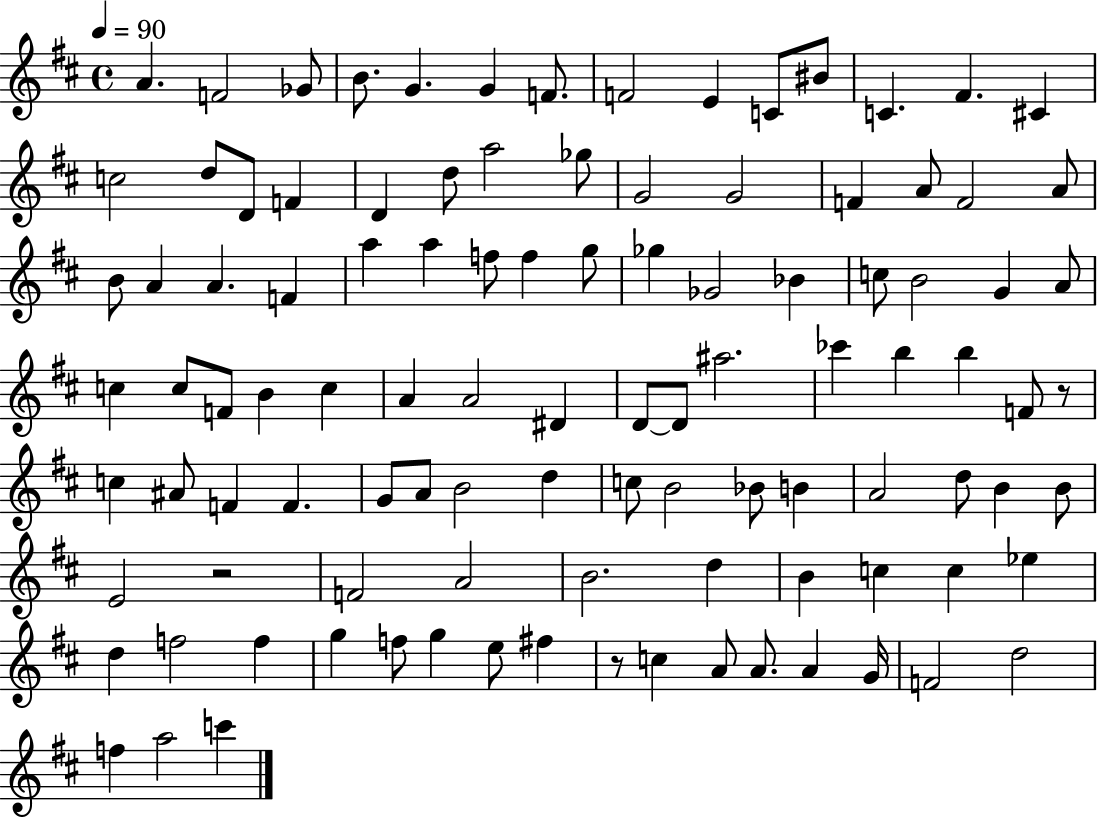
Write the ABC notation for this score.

X:1
T:
M:C
L:1/8
Q:1/4=90
K:D
A3 =F4 _G | B3/2 G3 G2 =F3/2 | =F4 E2 =C ^B | =C3 F3 ^C2 |
=c4 d D =F2 | D2 d a4 _g | G4 G4 | =F2 A =F4 A |
B A2 A3 =F2 | a2 a2 =f =f2 g | _g2 _G4 _B2 | =c B4 G2 A |
=c2 =c =F B2 =c2 | A2 A4 ^D2 | D- D ^a6 | _c'2 b2 b2 =F z |
=c2 ^A =F2 =F3 | G A B4 d2 | =c B4 _B =B2 | A4 d B2 B |
E4 z4 | =F4 A4 | B6 d2 | B2 =c2 =c2 _e2 |
d2 =f4 =f2 | g2 =f g2 e ^f2 | z =c2 A A3/2 A2 G/2 | =F4 d4 |
=f2 a4 =c'2 |]